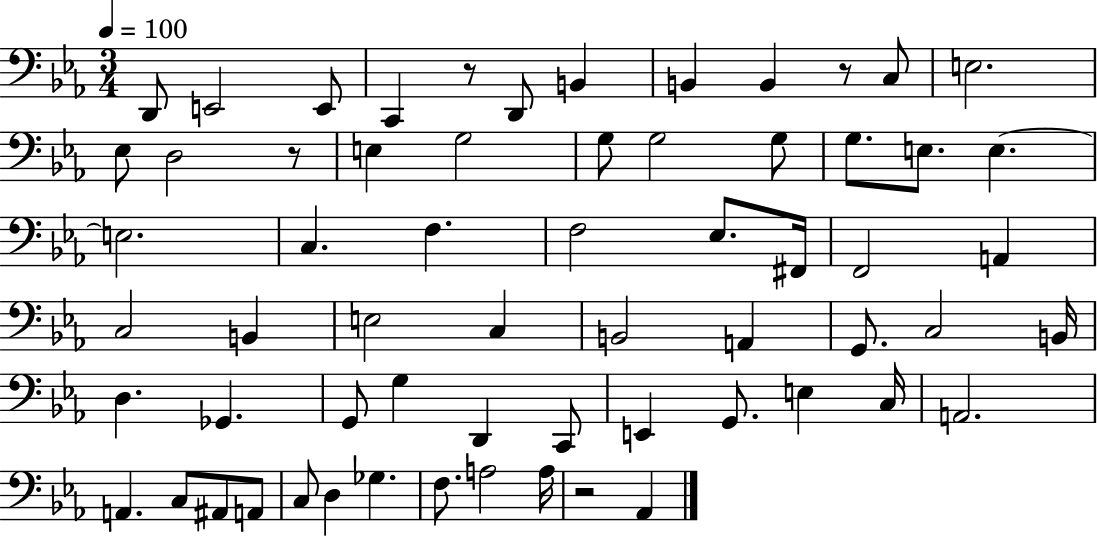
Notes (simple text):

D2/e E2/h E2/e C2/q R/e D2/e B2/q B2/q B2/q R/e C3/e E3/h. Eb3/e D3/h R/e E3/q G3/h G3/e G3/h G3/e G3/e. E3/e. E3/q. E3/h. C3/q. F3/q. F3/h Eb3/e. F#2/s F2/h A2/q C3/h B2/q E3/h C3/q B2/h A2/q G2/e. C3/h B2/s D3/q. Gb2/q. G2/e G3/q D2/q C2/e E2/q G2/e. E3/q C3/s A2/h. A2/q. C3/e A#2/e A2/e C3/e D3/q Gb3/q. F3/e. A3/h A3/s R/h Ab2/q